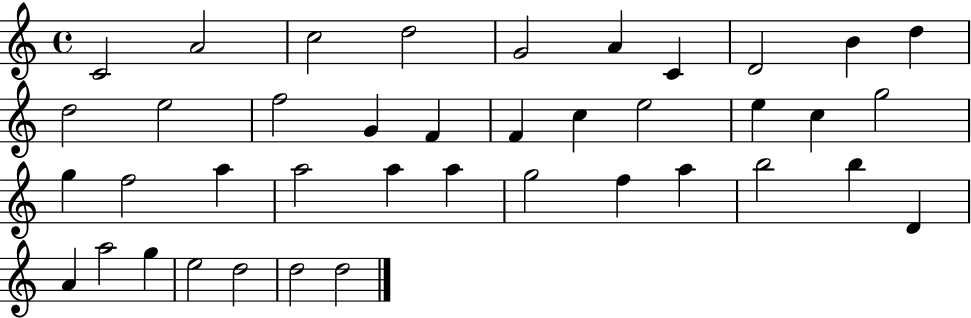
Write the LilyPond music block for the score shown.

{
  \clef treble
  \time 4/4
  \defaultTimeSignature
  \key c \major
  c'2 a'2 | c''2 d''2 | g'2 a'4 c'4 | d'2 b'4 d''4 | \break d''2 e''2 | f''2 g'4 f'4 | f'4 c''4 e''2 | e''4 c''4 g''2 | \break g''4 f''2 a''4 | a''2 a''4 a''4 | g''2 f''4 a''4 | b''2 b''4 d'4 | \break a'4 a''2 g''4 | e''2 d''2 | d''2 d''2 | \bar "|."
}